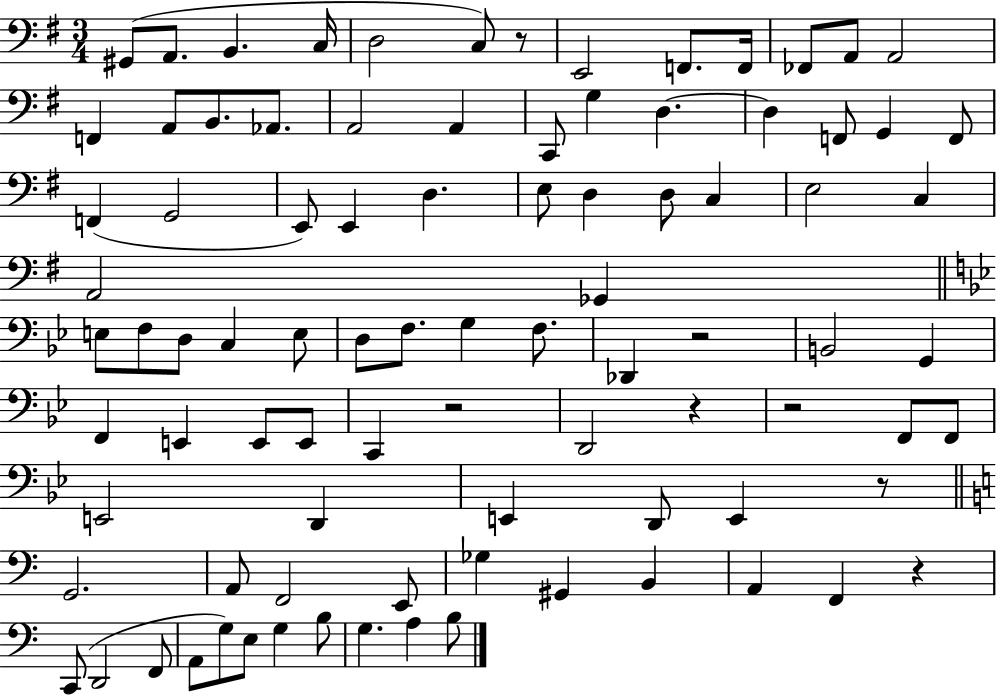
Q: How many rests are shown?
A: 7